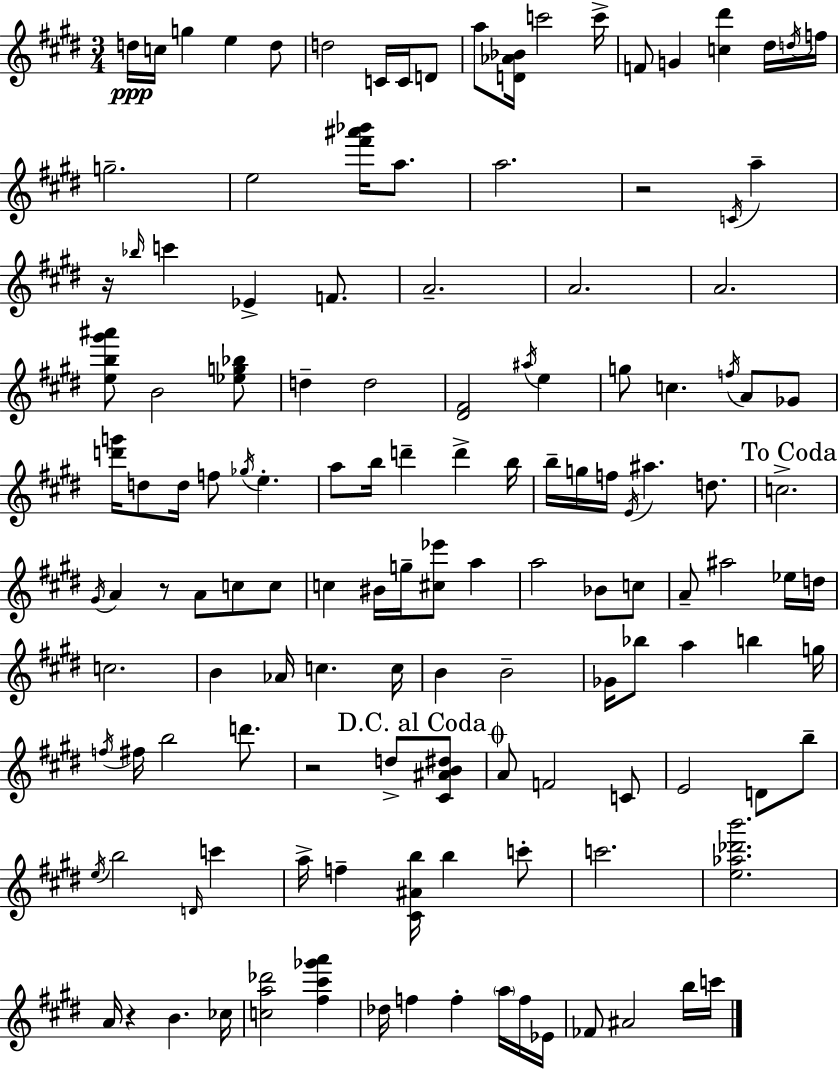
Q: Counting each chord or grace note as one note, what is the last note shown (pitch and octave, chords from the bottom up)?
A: C6